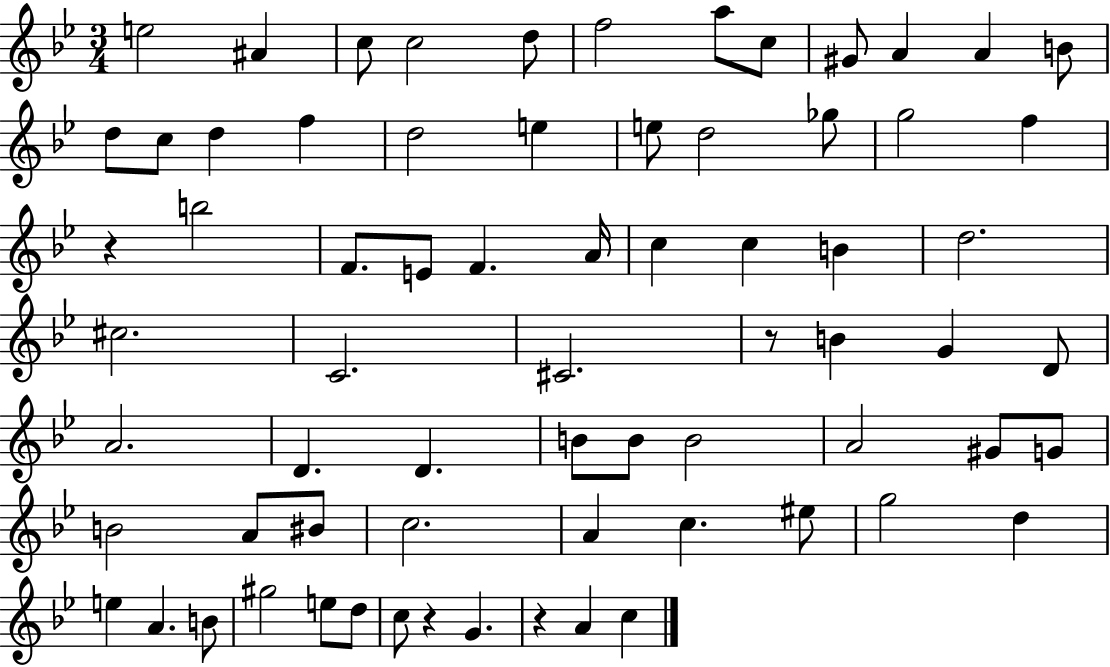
{
  \clef treble
  \numericTimeSignature
  \time 3/4
  \key bes \major
  e''2 ais'4 | c''8 c''2 d''8 | f''2 a''8 c''8 | gis'8 a'4 a'4 b'8 | \break d''8 c''8 d''4 f''4 | d''2 e''4 | e''8 d''2 ges''8 | g''2 f''4 | \break r4 b''2 | f'8. e'8 f'4. a'16 | c''4 c''4 b'4 | d''2. | \break cis''2. | c'2. | cis'2. | r8 b'4 g'4 d'8 | \break a'2. | d'4. d'4. | b'8 b'8 b'2 | a'2 gis'8 g'8 | \break b'2 a'8 bis'8 | c''2. | a'4 c''4. eis''8 | g''2 d''4 | \break e''4 a'4. b'8 | gis''2 e''8 d''8 | c''8 r4 g'4. | r4 a'4 c''4 | \break \bar "|."
}